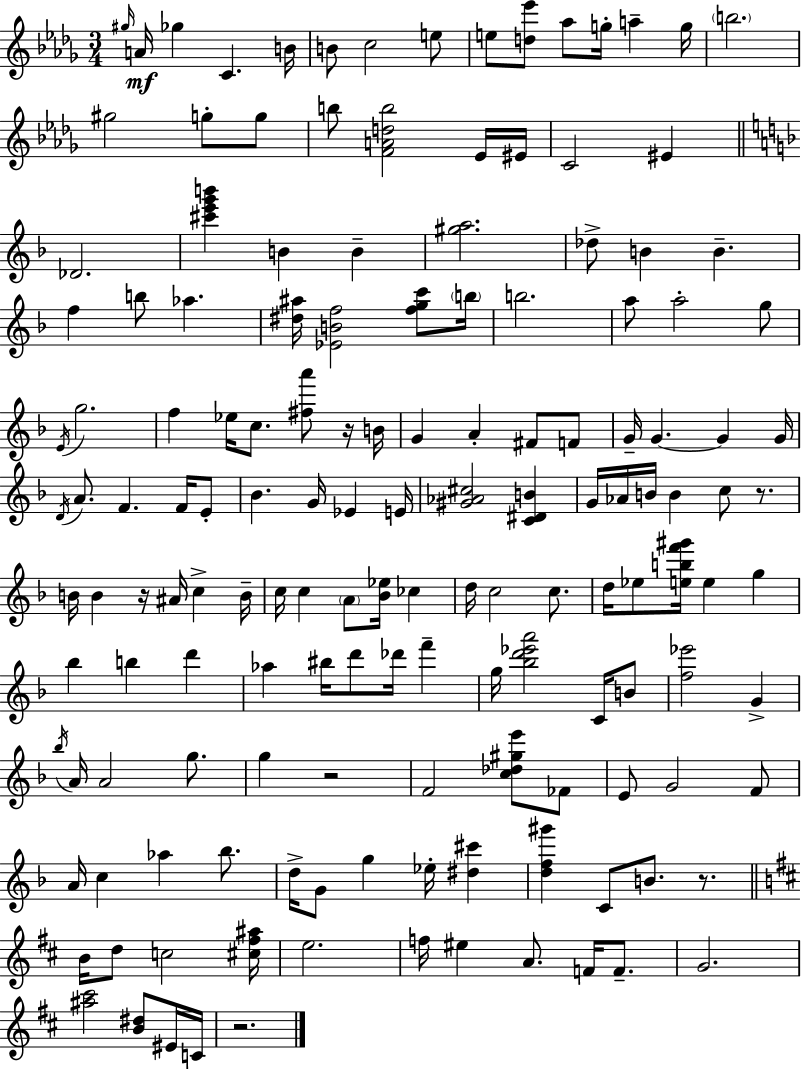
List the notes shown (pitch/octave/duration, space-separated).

{G#5/s} A4/s Gb5/q C4/q. B4/s B4/e C5/h E5/e E5/e [D5,Eb6]/e Ab5/e G5/s A5/q G5/s B5/h. G#5/h G5/e G5/e B5/e [F4,A4,D5,B5]/h Eb4/s E#4/s C4/h E#4/q Db4/h. [C#6,E6,G6,B6]/q B4/q B4/q [G#5,A5]/h. Db5/e B4/q B4/q. F5/q B5/e Ab5/q. [D#5,A#5]/s [Eb4,B4,F5]/h [F5,G5,C6]/e B5/s B5/h. A5/e A5/h G5/e {E4/s} G5/h. F5/q Eb5/s C5/e. [F#5,A6]/e R/s B4/s G4/q A4/q F#4/e F4/e G4/s G4/q. G4/q G4/s {D4/s} A4/e. F4/q. F4/s E4/e Bb4/q. G4/s Eb4/q E4/s [G#4,Ab4,C#5]/h [C4,D#4,B4]/q G4/s Ab4/s B4/s B4/q C5/e R/e. B4/s B4/q R/s A#4/s C5/q B4/s C5/s C5/q A4/e [Bb4,Eb5]/s Cb5/q D5/s C5/h C5/e. D5/s Eb5/e [E5,B5,F6,G#6]/s E5/q G5/q Bb5/q B5/q D6/q Ab5/q B#5/s D6/e Db6/s F6/q G5/s [Bb5,D6,Eb6,A6]/h C4/s B4/e [F5,Eb6]/h G4/q {Bb5/s} A4/s A4/h G5/e. G5/q R/h F4/h [C5,Db5,G#5,E6]/e Fb4/e E4/e G4/h F4/e A4/s C5/q Ab5/q Bb5/e. D5/s G4/e G5/q Eb5/s [D#5,C#6]/q [D5,F5,G#6]/q C4/e B4/e. R/e. B4/s D5/e C5/h [C#5,F#5,A#5]/s E5/h. F5/s E#5/q A4/e. F4/s F4/e. G4/h. [A#5,C#6]/h [B4,D#5]/e E#4/s C4/s R/h.